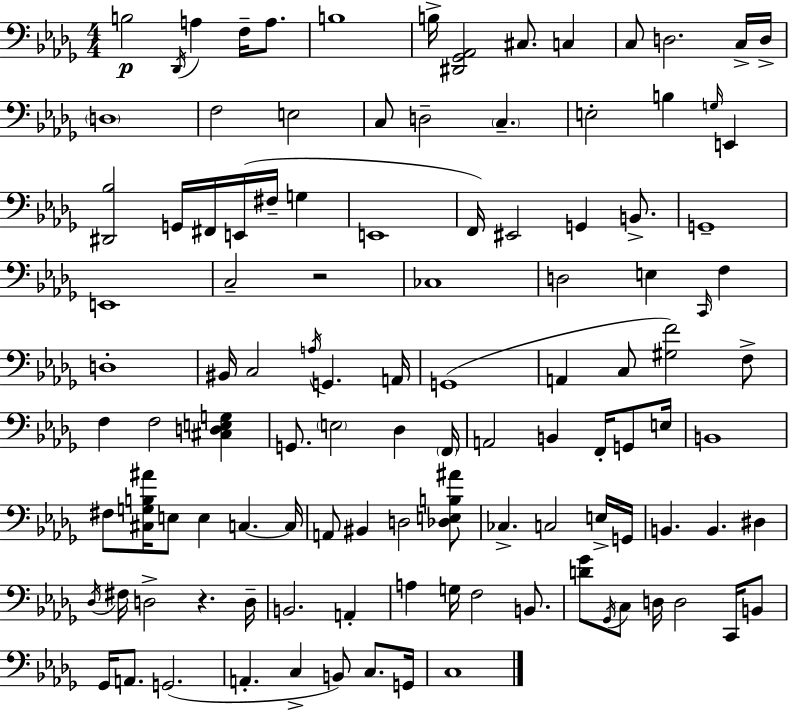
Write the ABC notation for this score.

X:1
T:
M:4/4
L:1/8
K:Bbm clef=bass
!p!=B,4 {/D,,/2} =A,2 !tenuto!F,/2 =A,3/2 | =B,8 | !accent!=B,/2 [^D,,G,,A,,]4 ^C,3/2 =C,2 | C, =D,6 !accent!C,/2 !accent!=D,/2 |
=D,8 | F,4 =E,4 | C, !tenuto!=D,4 !tenuto!C,3 | .=E,4 =B,2 {=G,/2} =E,,2 |
[^D,,B,]4 =G,,/2 ^F,,/2 (=E,,/2 !tenuto!^F,/2 =G,2 | =E,,8 | F,,/2) ^E,,4 =G,,2 !accent!=B,,3/2 | !tenuto!=G,,8 |
=E,,8 | !tenuto!C,4 z4 | _C,8 | =D,4 =E,2 {C,,/2} F,2 |
.=D,8 | ^B,,/2 C,4 {/=A,/2} =G,,3 =A,,/2 | (=G,,8 | =A,,2 C, [^G,F]4) !accent!F, |
F,2 F,4 [^C,=D,=E,=G,]2 | =G,,3/2 =E,4 D,2 F,,/2 | =A,,4 =B,,2 .F,,/2 =G,, =E,/2 | =B,,8 |
^F, [^C,=G,=B,^A]/2 =E, =E,2 =C,3- =C,/2 | =A,, ^B,,2 =D,4 [_D,=E,=B,^A] | !accent!_C,3 =C,4 !accent!=E,/2 =G,,/2 | =B,,3 =B,,3 ^D,2 |
{/D,/2} ^F,/2 !accent!=D,4 z3 !tenuto!=D,/2 | =B,,6 .=A,,2 | =A,2 =G,/2 F,4 =B,,3/2 | [=DG] {/G,,/2} C, =D,/2 =D,4 C,,/2 =B,, |
G,,/2 =A,,3/2 (=G,,6 | .=A,,3 !accent!C,2 =B,,) C,3/2 =G,,/2 | C,8 |]